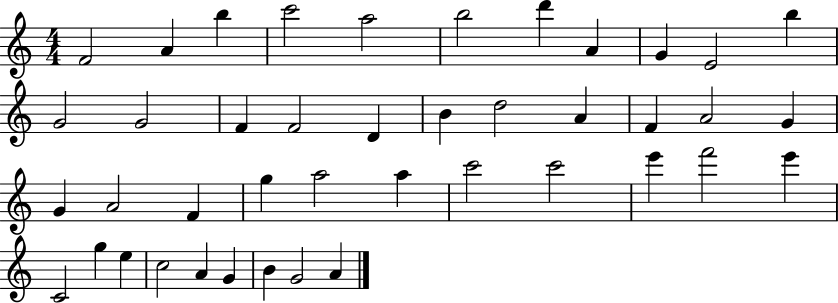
X:1
T:
M:4/4
L:1/8
K:C
F4 A2 b2 | c'4 a4 | b4 d'2 A2 | G2 E4 b2 |
G4 G4 | F2 F4 D2 | B2 d4 A2 | F2 A4 G2 |
G2 A4 F2 | g2 a4 a2 | c'4 c'4 | e'2 f'4 e'2 |
C4 g2 e2 | c4 A2 G2 | B2 G4 A2 |]